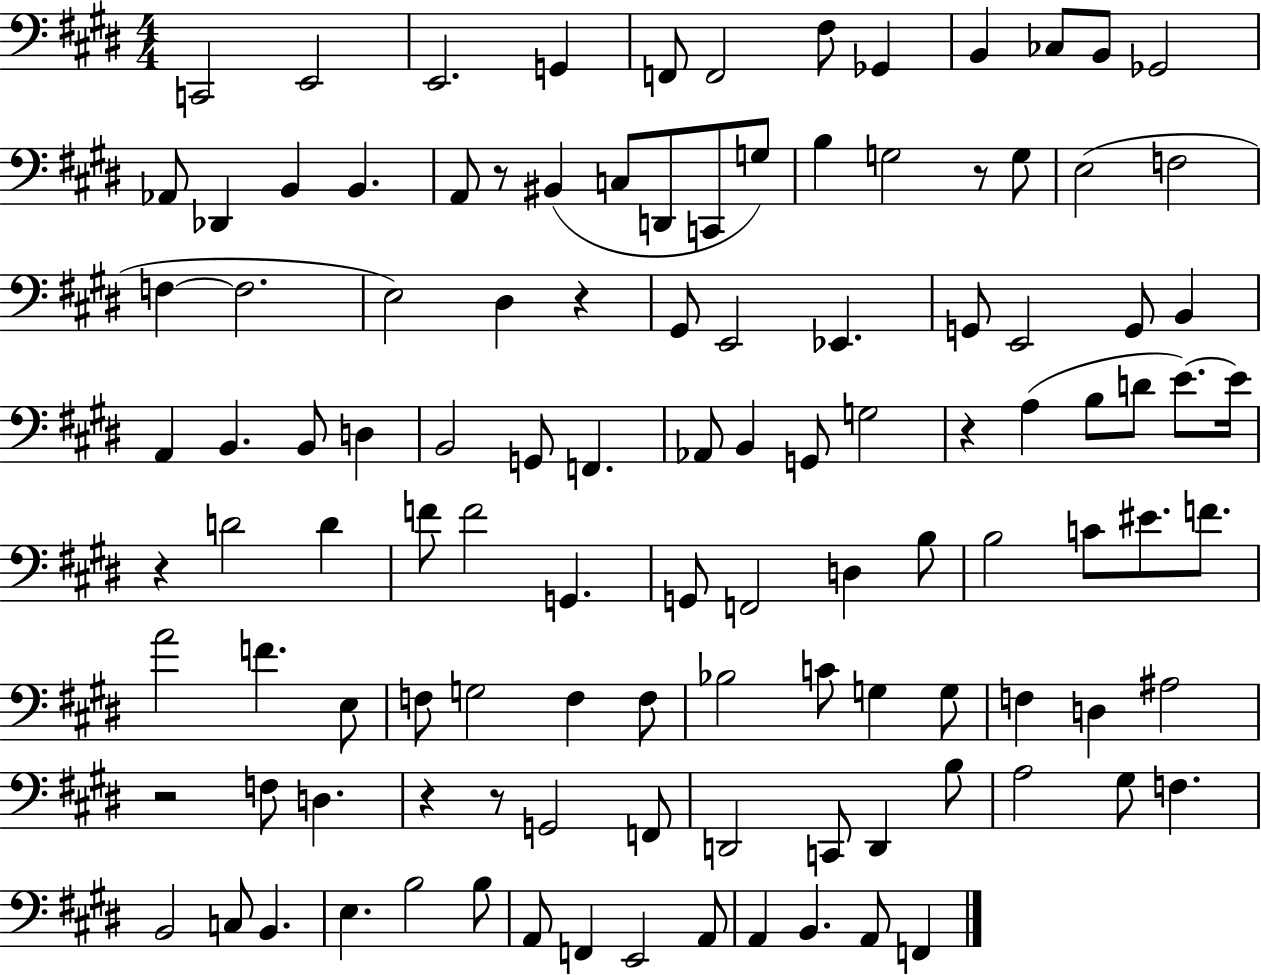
X:1
T:
M:4/4
L:1/8
K:E clef=bass
=C,,4 E,,4 | E,,6 =G,,2 | =F,, =F,,4 ^F, _G,,2 | B,,2 _C, B,, _G,,4 |
_A,, _D,,2 B,,2 B,,3 | A,, z (^B,,2 =C, =D,, =C,, =G,) | B,2 =G,4 z =G, | (E,4 =F,4 |
=F,2- =F,6 | E,4) D,2 z2 | G,, E,,4 _E,,3 | =G,, E,,4 =G,, B,,2 |
A,,2 B,,3 B,, =D,2 | B,,4 =G,, =F,,3 | _A,, B,,2 =G,, =G,4 | z2 (A,2 B, =D E3/2-) E/2 |
z2 =D4 =D2 | =F =F4 =G,,3 | =G,, =F,,4 =D,2 B, | B,4 =C ^E3/2 =F3/2 |
A4 =F3 E, | =F, =G,4 =F,2 =F, | _B,4 =C =G,2 =G, | =F,2 =D,2 ^A,4 |
z4 =F, =D,3 | z2 z =G,,4 =F,, | =D,,4 =C,, =D,,2 B, | A,4 G, =F,3 |
B,,4 =C, B,,3 | E,3 B,4 B, | A,, =F,,2 E,,4 A,, | A,,2 B,,3 A,, =F,,2 |]